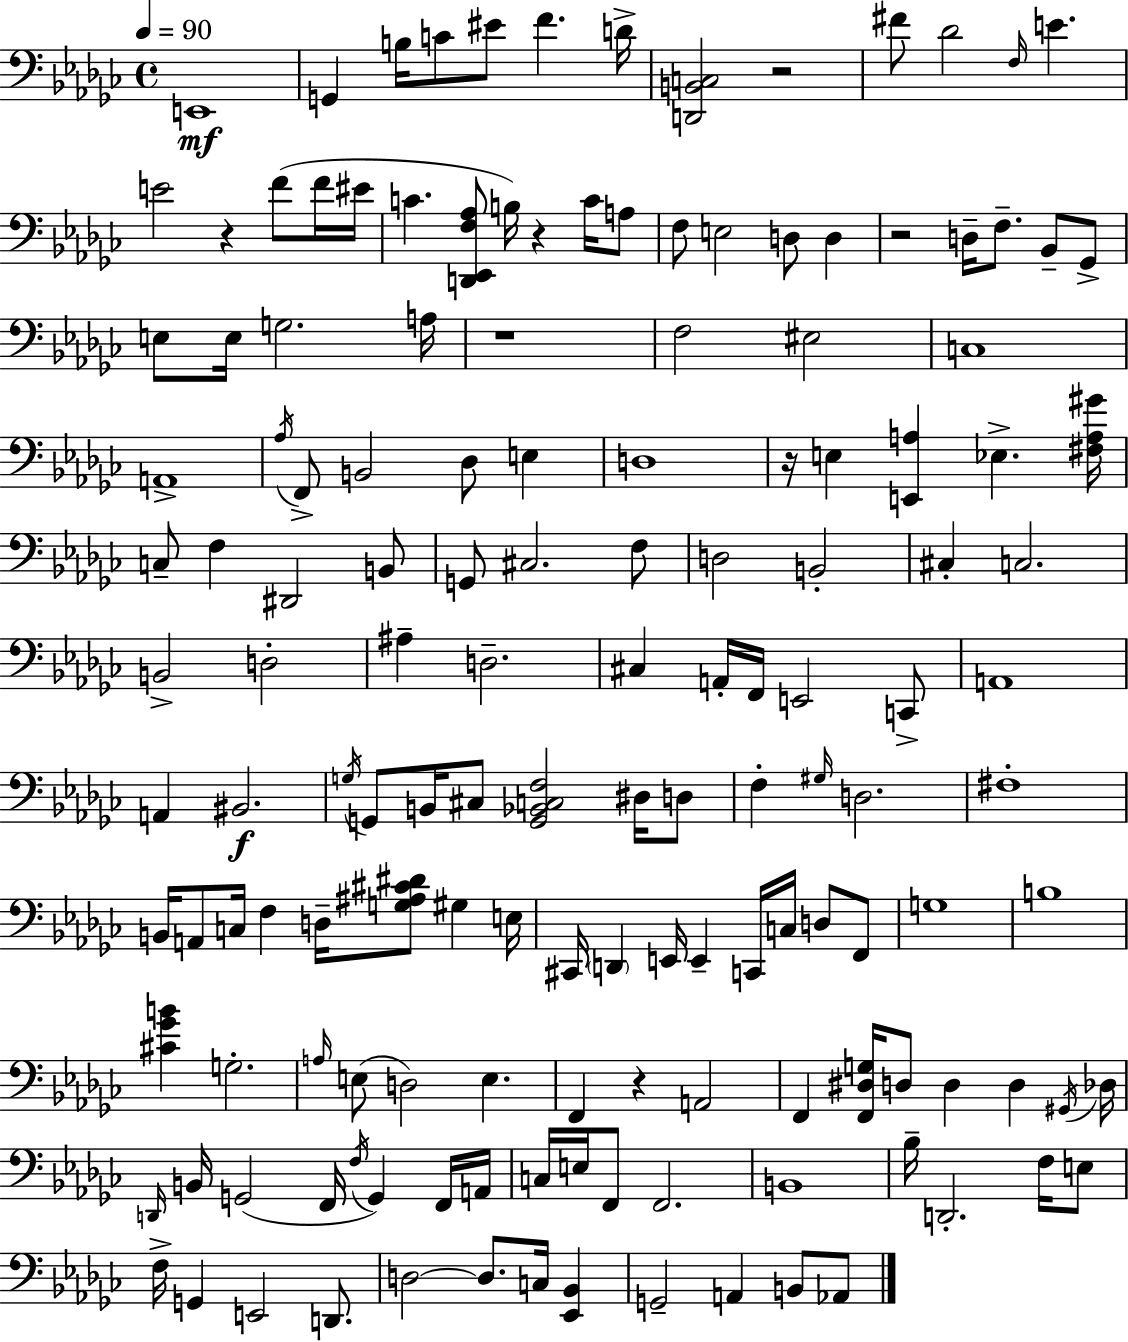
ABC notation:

X:1
T:
M:C
L:1/8
Q:1/4=90
K:Ebm clef=bass
!mf!=E,,8 | =G,,2 =B,/2 =C ^E F3 !accent!=D/2 | [=D,,=B,,=C,]4 z4 | ^F D4 {=F,/2} =E3 |
=E4 z2 (F F/2 ^E/2 | =C3 [=D,,E,,F,A,] =B,/2) z2 =C/2 =A, | F, =E,4 =D, =D,2 | z4 !tenuto!=D,/2 !tenuto!F,3/2 !tenuto!B,, !accent!G,, |
=E, =E,/2 =G,6 =A,/2 | z8 | F,4 ^E,4 | =C,8 |
!accent!=A,,8 | {/A,/2} !accent!F,, =B,,4 D, =E,2 | =D,8 | z/2 =E,2 [=E,,=A,]2 !accent!_E,3 [^F,=A,^G]/2 |
!tenuto!=C, F,2 ^D,,4 =B,, | =G,, ^C,6 F, | =D,4 .=B,,4 | .^C,2 =C,6 |
!accent!=B,,4 .=D,4 | !tenuto!^A,2 !tenuto!=D,6 | ^C,2 .=A,,/2 F,,/2 =E,,4 !accent!=C,, | =A,,8 |
=A,,2 !f!^B,,6 | {/=G,/2} =G,, =B,,/2 ^C, [=G,,_B,,=C,F,]4 ^D,/2 =D, | .F,2 {^G,/2} =D,6 | .^F,8 |
=B,,/2 =A,, =C,/2 F,2 !tenuto!=D,/2 [=G,^A,^C^D] ^G,2 =E,/2 | ^C,,/2 =D,,2 =E,,/2 !tenuto!=E,,2 =C,,/2 =C,/2 =D, F,, | =G,8 | =B,8 |
[^CG=B]2 .=G,6 | {=A,/2} (=E, =D,4) =E,3 | F,,2 z2 =A,,4 | F,,2 [F,,^D,=G,]/2 =D, =D,2 =D,2 {/^G,,/2} _D,/2 |
{=D,,/2} =B,,/2 (=G,,4 F,,/2 {/F,/2} =G,,2) F,,/2 =A,,/2 | =C,/2 =E,/2 F,, F,,6 | =B,,8 | !tenuto!B,/2 .=D,,6 F,/2 =E, |
!accent!F,/2 =G,,2 =E,,4 =D,,3/2 | =D,4- =D,3/2 =C,/2 [E,,B,,]2 | !tenuto!=G,,4 =A,,2 =B,, _A,, |]